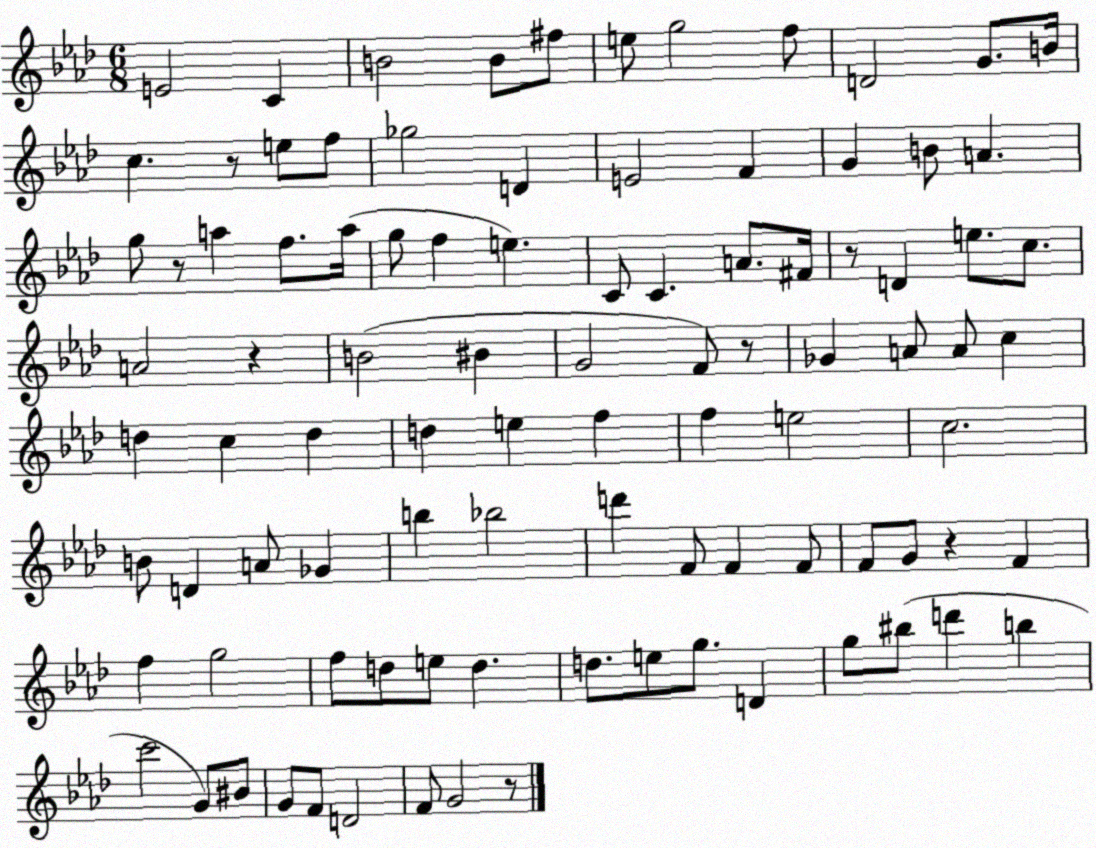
X:1
T:
M:6/8
L:1/8
K:Ab
=E4 C2 | =B4 =B ^f | =e g4 f | =D4 G3/2 =B/2 |
c3 z =e f | _g4 =D2 | =E4 F2 | G2 =B =A3 |
g z =a2 f3/2 (=a/2 | g f2 =e3) | C C3 =A3/2 ^F/2 | z =D2 =e3/2 c3/2 |
=A4 z2 | (=B4 ^B2 | G4 F) z | _G2 =A =A c2 |
=d2 c2 =d2 | =d2 =e2 f2 | f2 =e4 | c6 |
=B =D2 =A _G2 | =b2 _b4 | =d'2 F F2 F | F G z2 F2 |
f2 g4 | f =d =e =d3 | =d3/2 =e g3/2 =D2 | g (^b =d'2 =b2 |
c'4 G) ^B | G F =D4 | F G4 z |]